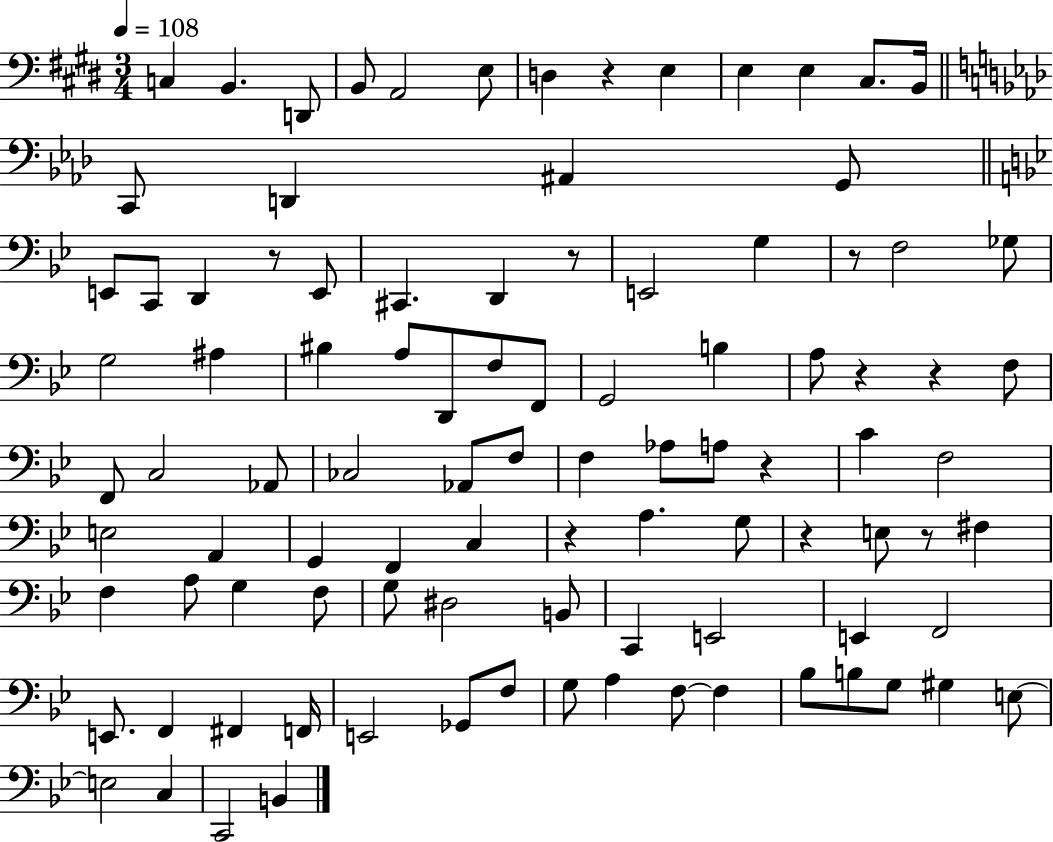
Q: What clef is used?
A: bass